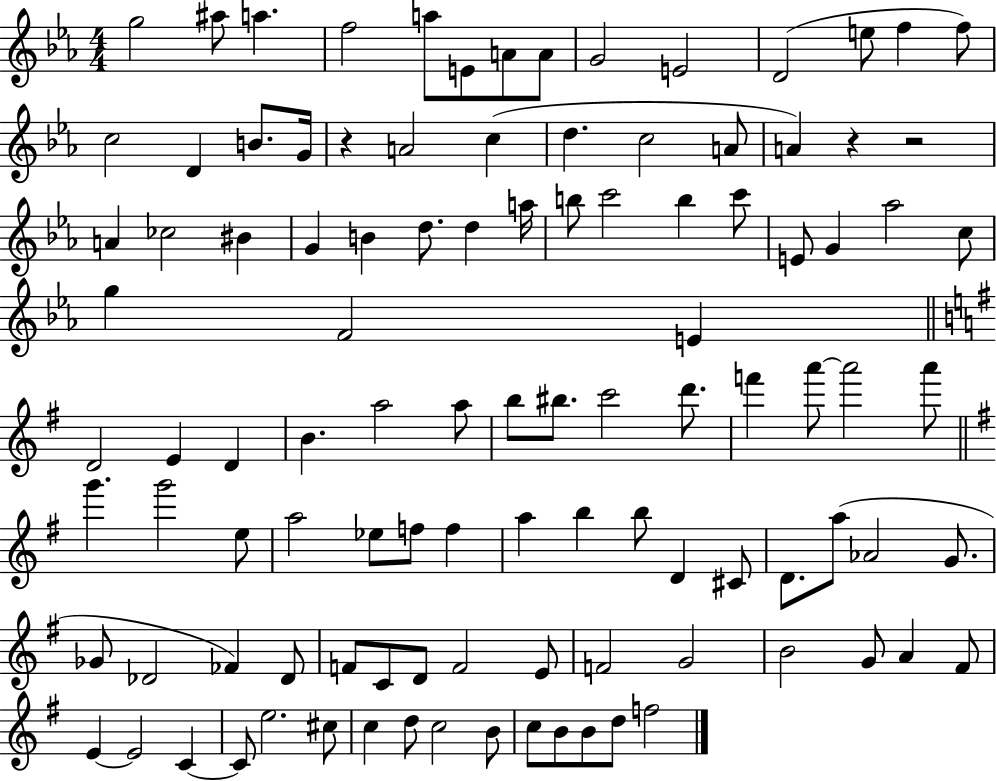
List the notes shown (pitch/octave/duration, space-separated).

G5/h A#5/e A5/q. F5/h A5/e E4/e A4/e A4/e G4/h E4/h D4/h E5/e F5/q F5/e C5/h D4/q B4/e. G4/s R/q A4/h C5/q D5/q. C5/h A4/e A4/q R/q R/h A4/q Cb5/h B#4/q G4/q B4/q D5/e. D5/q A5/s B5/e C6/h B5/q C6/e E4/e G4/q Ab5/h C5/e G5/q F4/h E4/q D4/h E4/q D4/q B4/q. A5/h A5/e B5/e B#5/e. C6/h D6/e. F6/q A6/e A6/h A6/e G6/q. G6/h E5/e A5/h Eb5/e F5/e F5/q A5/q B5/q B5/e D4/q C#4/e D4/e. A5/e Ab4/h G4/e. Gb4/e Db4/h Fb4/q Db4/e F4/e C4/e D4/e F4/h E4/e F4/h G4/h B4/h G4/e A4/q F#4/e E4/q E4/h C4/q C4/e E5/h. C#5/e C5/q D5/e C5/h B4/e C5/e B4/e B4/e D5/e F5/h